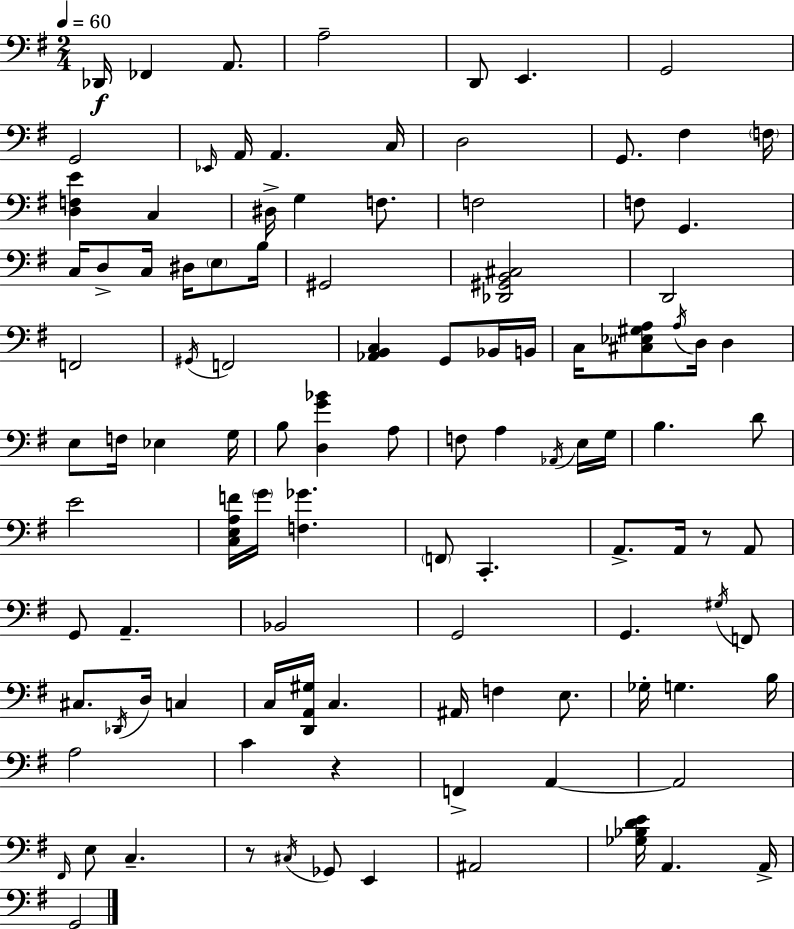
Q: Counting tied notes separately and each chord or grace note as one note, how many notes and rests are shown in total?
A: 107